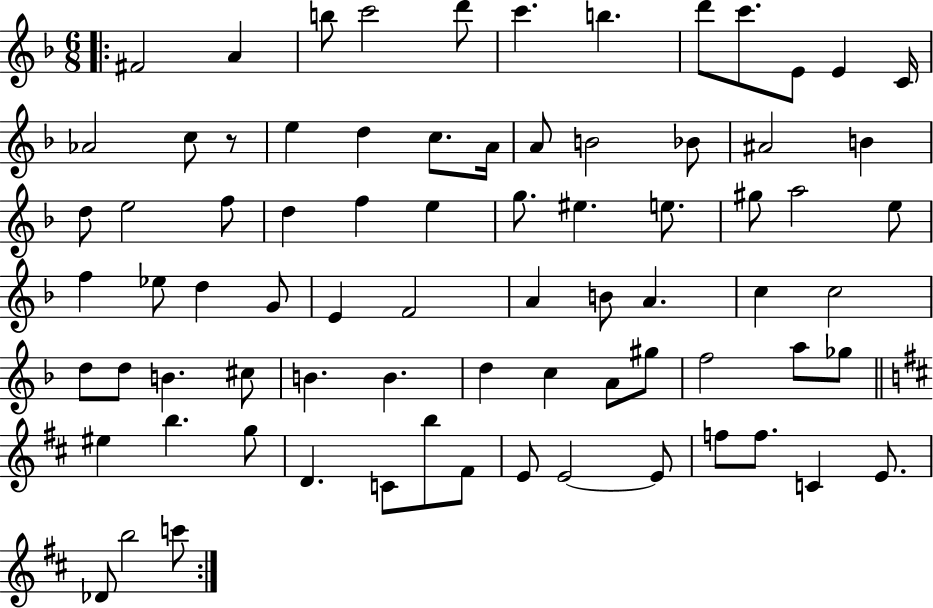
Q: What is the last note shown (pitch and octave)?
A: C6